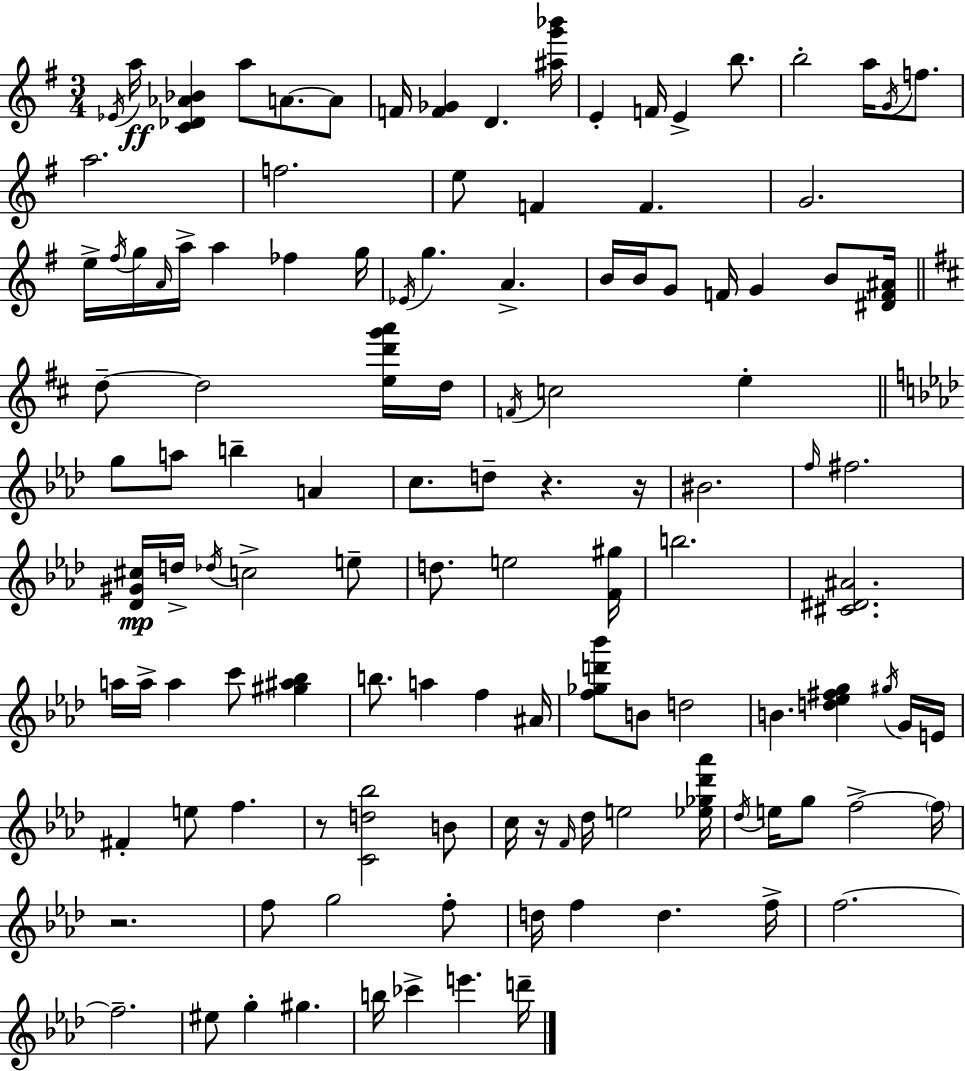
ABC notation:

X:1
T:
M:3/4
L:1/8
K:Em
{/_E/2} !ff!a/2 [C_D_A_B]2 =a =A3/2- =A | =F/2 [=F_G]2 D3 [^a=g'_b']/2 | .E2 =F/2 !accent!E2 b3/2 | .b4 a/2 {/G/2} =f3/2 |
a6 | =f6 | e =F2 =F3 | G6 |
!accent!e/2 {/f/2} g/2 {A/2} !accent!a/2 a2 _f2 g/2 | {/_E/2} g3 !accent!A3 | B/2 B/2 G =F/2 G2 B [^D=F^A]/2 ||
K:D
!tenuto!d- d4 [ed'g'a']/2 d/2 | {/=F/2} =c4 .e2 ||
K:Ab
g =a !tenuto!=b2 =A2 | c3/2 !tenuto!=d z3 z/2 | ^B6 | {f/2} ^f6 |
!mp![D^G^c]/2 !accent!=d/2 {/_d/2} !accent!=c4 !tenuto!=e | =d3/2 =e4 [F^g]/2 | =b6 | [^C^D^A]6 |
=a/2 !accent!=a/2 =a2 c' [^g^ab]2 | =b3/2 =a2 f2 ^A/2 | [f_g=d'b'] =B =d4 | =B3 [=de^fg]2 {/^g/2} =G/2 =E/2 |
.^F2 =e =f3 | z [C=db]4 =B | c/2 z/2 {F/2} d/2 =e4 [_e_gd'a']/2 | {/d/2} =e/2 g !accent!f4- f/2 |
z6 | f g4 .f | =d/2 f2 =d3 !accent!f/2 | f6- |
!tenuto!f6 | ^e .g2 ^g3 | =b/2 !accent!_c'2 =e'3 !tenuto!=d'/2 |]